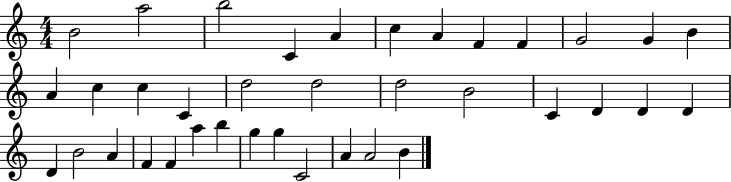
{
  \clef treble
  \numericTimeSignature
  \time 4/4
  \key c \major
  b'2 a''2 | b''2 c'4 a'4 | c''4 a'4 f'4 f'4 | g'2 g'4 b'4 | \break a'4 c''4 c''4 c'4 | d''2 d''2 | d''2 b'2 | c'4 d'4 d'4 d'4 | \break d'4 b'2 a'4 | f'4 f'4 a''4 b''4 | g''4 g''4 c'2 | a'4 a'2 b'4 | \break \bar "|."
}